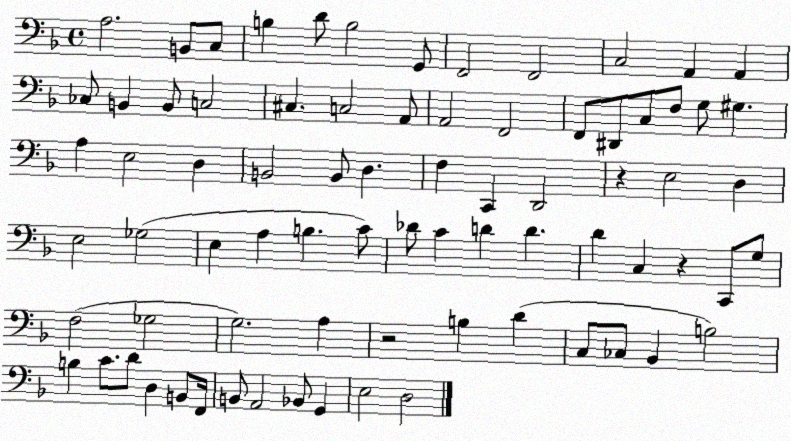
X:1
T:
M:C
L:1/8
K:F clef=bass
A,6 =B,, C, | =B,2 D =B,4 G,, | F,,4 F,,4 | C,4 A,,2 A,,2 |
_C, =B,,2 =B,, =C,4 | ^C,3 =C,4 A,, | A,,4 F,,4 | F,, ^D,, C, F, G, ^G,3 |
A,2 E,4 D,2 | =B,,4 =B,, D,3 | F,2 C,,2 D,,4 | z2 E,4 D,2 |
E,4 (_G,4 | E,2 A,2 =B,3 C) | _D C2 =D2 =D3 | D2 C,2 z2 C,, G, |
(F,4 _G,4 | G,6) A,2 | z4 =B,2 (D2 | C, _C, B,,2 =B,4) |
=B,2 C3/2 D D,2 =B,, F,,/2 | =B,, A,,4 _B,, G,,2 | E,4 D,4 |]